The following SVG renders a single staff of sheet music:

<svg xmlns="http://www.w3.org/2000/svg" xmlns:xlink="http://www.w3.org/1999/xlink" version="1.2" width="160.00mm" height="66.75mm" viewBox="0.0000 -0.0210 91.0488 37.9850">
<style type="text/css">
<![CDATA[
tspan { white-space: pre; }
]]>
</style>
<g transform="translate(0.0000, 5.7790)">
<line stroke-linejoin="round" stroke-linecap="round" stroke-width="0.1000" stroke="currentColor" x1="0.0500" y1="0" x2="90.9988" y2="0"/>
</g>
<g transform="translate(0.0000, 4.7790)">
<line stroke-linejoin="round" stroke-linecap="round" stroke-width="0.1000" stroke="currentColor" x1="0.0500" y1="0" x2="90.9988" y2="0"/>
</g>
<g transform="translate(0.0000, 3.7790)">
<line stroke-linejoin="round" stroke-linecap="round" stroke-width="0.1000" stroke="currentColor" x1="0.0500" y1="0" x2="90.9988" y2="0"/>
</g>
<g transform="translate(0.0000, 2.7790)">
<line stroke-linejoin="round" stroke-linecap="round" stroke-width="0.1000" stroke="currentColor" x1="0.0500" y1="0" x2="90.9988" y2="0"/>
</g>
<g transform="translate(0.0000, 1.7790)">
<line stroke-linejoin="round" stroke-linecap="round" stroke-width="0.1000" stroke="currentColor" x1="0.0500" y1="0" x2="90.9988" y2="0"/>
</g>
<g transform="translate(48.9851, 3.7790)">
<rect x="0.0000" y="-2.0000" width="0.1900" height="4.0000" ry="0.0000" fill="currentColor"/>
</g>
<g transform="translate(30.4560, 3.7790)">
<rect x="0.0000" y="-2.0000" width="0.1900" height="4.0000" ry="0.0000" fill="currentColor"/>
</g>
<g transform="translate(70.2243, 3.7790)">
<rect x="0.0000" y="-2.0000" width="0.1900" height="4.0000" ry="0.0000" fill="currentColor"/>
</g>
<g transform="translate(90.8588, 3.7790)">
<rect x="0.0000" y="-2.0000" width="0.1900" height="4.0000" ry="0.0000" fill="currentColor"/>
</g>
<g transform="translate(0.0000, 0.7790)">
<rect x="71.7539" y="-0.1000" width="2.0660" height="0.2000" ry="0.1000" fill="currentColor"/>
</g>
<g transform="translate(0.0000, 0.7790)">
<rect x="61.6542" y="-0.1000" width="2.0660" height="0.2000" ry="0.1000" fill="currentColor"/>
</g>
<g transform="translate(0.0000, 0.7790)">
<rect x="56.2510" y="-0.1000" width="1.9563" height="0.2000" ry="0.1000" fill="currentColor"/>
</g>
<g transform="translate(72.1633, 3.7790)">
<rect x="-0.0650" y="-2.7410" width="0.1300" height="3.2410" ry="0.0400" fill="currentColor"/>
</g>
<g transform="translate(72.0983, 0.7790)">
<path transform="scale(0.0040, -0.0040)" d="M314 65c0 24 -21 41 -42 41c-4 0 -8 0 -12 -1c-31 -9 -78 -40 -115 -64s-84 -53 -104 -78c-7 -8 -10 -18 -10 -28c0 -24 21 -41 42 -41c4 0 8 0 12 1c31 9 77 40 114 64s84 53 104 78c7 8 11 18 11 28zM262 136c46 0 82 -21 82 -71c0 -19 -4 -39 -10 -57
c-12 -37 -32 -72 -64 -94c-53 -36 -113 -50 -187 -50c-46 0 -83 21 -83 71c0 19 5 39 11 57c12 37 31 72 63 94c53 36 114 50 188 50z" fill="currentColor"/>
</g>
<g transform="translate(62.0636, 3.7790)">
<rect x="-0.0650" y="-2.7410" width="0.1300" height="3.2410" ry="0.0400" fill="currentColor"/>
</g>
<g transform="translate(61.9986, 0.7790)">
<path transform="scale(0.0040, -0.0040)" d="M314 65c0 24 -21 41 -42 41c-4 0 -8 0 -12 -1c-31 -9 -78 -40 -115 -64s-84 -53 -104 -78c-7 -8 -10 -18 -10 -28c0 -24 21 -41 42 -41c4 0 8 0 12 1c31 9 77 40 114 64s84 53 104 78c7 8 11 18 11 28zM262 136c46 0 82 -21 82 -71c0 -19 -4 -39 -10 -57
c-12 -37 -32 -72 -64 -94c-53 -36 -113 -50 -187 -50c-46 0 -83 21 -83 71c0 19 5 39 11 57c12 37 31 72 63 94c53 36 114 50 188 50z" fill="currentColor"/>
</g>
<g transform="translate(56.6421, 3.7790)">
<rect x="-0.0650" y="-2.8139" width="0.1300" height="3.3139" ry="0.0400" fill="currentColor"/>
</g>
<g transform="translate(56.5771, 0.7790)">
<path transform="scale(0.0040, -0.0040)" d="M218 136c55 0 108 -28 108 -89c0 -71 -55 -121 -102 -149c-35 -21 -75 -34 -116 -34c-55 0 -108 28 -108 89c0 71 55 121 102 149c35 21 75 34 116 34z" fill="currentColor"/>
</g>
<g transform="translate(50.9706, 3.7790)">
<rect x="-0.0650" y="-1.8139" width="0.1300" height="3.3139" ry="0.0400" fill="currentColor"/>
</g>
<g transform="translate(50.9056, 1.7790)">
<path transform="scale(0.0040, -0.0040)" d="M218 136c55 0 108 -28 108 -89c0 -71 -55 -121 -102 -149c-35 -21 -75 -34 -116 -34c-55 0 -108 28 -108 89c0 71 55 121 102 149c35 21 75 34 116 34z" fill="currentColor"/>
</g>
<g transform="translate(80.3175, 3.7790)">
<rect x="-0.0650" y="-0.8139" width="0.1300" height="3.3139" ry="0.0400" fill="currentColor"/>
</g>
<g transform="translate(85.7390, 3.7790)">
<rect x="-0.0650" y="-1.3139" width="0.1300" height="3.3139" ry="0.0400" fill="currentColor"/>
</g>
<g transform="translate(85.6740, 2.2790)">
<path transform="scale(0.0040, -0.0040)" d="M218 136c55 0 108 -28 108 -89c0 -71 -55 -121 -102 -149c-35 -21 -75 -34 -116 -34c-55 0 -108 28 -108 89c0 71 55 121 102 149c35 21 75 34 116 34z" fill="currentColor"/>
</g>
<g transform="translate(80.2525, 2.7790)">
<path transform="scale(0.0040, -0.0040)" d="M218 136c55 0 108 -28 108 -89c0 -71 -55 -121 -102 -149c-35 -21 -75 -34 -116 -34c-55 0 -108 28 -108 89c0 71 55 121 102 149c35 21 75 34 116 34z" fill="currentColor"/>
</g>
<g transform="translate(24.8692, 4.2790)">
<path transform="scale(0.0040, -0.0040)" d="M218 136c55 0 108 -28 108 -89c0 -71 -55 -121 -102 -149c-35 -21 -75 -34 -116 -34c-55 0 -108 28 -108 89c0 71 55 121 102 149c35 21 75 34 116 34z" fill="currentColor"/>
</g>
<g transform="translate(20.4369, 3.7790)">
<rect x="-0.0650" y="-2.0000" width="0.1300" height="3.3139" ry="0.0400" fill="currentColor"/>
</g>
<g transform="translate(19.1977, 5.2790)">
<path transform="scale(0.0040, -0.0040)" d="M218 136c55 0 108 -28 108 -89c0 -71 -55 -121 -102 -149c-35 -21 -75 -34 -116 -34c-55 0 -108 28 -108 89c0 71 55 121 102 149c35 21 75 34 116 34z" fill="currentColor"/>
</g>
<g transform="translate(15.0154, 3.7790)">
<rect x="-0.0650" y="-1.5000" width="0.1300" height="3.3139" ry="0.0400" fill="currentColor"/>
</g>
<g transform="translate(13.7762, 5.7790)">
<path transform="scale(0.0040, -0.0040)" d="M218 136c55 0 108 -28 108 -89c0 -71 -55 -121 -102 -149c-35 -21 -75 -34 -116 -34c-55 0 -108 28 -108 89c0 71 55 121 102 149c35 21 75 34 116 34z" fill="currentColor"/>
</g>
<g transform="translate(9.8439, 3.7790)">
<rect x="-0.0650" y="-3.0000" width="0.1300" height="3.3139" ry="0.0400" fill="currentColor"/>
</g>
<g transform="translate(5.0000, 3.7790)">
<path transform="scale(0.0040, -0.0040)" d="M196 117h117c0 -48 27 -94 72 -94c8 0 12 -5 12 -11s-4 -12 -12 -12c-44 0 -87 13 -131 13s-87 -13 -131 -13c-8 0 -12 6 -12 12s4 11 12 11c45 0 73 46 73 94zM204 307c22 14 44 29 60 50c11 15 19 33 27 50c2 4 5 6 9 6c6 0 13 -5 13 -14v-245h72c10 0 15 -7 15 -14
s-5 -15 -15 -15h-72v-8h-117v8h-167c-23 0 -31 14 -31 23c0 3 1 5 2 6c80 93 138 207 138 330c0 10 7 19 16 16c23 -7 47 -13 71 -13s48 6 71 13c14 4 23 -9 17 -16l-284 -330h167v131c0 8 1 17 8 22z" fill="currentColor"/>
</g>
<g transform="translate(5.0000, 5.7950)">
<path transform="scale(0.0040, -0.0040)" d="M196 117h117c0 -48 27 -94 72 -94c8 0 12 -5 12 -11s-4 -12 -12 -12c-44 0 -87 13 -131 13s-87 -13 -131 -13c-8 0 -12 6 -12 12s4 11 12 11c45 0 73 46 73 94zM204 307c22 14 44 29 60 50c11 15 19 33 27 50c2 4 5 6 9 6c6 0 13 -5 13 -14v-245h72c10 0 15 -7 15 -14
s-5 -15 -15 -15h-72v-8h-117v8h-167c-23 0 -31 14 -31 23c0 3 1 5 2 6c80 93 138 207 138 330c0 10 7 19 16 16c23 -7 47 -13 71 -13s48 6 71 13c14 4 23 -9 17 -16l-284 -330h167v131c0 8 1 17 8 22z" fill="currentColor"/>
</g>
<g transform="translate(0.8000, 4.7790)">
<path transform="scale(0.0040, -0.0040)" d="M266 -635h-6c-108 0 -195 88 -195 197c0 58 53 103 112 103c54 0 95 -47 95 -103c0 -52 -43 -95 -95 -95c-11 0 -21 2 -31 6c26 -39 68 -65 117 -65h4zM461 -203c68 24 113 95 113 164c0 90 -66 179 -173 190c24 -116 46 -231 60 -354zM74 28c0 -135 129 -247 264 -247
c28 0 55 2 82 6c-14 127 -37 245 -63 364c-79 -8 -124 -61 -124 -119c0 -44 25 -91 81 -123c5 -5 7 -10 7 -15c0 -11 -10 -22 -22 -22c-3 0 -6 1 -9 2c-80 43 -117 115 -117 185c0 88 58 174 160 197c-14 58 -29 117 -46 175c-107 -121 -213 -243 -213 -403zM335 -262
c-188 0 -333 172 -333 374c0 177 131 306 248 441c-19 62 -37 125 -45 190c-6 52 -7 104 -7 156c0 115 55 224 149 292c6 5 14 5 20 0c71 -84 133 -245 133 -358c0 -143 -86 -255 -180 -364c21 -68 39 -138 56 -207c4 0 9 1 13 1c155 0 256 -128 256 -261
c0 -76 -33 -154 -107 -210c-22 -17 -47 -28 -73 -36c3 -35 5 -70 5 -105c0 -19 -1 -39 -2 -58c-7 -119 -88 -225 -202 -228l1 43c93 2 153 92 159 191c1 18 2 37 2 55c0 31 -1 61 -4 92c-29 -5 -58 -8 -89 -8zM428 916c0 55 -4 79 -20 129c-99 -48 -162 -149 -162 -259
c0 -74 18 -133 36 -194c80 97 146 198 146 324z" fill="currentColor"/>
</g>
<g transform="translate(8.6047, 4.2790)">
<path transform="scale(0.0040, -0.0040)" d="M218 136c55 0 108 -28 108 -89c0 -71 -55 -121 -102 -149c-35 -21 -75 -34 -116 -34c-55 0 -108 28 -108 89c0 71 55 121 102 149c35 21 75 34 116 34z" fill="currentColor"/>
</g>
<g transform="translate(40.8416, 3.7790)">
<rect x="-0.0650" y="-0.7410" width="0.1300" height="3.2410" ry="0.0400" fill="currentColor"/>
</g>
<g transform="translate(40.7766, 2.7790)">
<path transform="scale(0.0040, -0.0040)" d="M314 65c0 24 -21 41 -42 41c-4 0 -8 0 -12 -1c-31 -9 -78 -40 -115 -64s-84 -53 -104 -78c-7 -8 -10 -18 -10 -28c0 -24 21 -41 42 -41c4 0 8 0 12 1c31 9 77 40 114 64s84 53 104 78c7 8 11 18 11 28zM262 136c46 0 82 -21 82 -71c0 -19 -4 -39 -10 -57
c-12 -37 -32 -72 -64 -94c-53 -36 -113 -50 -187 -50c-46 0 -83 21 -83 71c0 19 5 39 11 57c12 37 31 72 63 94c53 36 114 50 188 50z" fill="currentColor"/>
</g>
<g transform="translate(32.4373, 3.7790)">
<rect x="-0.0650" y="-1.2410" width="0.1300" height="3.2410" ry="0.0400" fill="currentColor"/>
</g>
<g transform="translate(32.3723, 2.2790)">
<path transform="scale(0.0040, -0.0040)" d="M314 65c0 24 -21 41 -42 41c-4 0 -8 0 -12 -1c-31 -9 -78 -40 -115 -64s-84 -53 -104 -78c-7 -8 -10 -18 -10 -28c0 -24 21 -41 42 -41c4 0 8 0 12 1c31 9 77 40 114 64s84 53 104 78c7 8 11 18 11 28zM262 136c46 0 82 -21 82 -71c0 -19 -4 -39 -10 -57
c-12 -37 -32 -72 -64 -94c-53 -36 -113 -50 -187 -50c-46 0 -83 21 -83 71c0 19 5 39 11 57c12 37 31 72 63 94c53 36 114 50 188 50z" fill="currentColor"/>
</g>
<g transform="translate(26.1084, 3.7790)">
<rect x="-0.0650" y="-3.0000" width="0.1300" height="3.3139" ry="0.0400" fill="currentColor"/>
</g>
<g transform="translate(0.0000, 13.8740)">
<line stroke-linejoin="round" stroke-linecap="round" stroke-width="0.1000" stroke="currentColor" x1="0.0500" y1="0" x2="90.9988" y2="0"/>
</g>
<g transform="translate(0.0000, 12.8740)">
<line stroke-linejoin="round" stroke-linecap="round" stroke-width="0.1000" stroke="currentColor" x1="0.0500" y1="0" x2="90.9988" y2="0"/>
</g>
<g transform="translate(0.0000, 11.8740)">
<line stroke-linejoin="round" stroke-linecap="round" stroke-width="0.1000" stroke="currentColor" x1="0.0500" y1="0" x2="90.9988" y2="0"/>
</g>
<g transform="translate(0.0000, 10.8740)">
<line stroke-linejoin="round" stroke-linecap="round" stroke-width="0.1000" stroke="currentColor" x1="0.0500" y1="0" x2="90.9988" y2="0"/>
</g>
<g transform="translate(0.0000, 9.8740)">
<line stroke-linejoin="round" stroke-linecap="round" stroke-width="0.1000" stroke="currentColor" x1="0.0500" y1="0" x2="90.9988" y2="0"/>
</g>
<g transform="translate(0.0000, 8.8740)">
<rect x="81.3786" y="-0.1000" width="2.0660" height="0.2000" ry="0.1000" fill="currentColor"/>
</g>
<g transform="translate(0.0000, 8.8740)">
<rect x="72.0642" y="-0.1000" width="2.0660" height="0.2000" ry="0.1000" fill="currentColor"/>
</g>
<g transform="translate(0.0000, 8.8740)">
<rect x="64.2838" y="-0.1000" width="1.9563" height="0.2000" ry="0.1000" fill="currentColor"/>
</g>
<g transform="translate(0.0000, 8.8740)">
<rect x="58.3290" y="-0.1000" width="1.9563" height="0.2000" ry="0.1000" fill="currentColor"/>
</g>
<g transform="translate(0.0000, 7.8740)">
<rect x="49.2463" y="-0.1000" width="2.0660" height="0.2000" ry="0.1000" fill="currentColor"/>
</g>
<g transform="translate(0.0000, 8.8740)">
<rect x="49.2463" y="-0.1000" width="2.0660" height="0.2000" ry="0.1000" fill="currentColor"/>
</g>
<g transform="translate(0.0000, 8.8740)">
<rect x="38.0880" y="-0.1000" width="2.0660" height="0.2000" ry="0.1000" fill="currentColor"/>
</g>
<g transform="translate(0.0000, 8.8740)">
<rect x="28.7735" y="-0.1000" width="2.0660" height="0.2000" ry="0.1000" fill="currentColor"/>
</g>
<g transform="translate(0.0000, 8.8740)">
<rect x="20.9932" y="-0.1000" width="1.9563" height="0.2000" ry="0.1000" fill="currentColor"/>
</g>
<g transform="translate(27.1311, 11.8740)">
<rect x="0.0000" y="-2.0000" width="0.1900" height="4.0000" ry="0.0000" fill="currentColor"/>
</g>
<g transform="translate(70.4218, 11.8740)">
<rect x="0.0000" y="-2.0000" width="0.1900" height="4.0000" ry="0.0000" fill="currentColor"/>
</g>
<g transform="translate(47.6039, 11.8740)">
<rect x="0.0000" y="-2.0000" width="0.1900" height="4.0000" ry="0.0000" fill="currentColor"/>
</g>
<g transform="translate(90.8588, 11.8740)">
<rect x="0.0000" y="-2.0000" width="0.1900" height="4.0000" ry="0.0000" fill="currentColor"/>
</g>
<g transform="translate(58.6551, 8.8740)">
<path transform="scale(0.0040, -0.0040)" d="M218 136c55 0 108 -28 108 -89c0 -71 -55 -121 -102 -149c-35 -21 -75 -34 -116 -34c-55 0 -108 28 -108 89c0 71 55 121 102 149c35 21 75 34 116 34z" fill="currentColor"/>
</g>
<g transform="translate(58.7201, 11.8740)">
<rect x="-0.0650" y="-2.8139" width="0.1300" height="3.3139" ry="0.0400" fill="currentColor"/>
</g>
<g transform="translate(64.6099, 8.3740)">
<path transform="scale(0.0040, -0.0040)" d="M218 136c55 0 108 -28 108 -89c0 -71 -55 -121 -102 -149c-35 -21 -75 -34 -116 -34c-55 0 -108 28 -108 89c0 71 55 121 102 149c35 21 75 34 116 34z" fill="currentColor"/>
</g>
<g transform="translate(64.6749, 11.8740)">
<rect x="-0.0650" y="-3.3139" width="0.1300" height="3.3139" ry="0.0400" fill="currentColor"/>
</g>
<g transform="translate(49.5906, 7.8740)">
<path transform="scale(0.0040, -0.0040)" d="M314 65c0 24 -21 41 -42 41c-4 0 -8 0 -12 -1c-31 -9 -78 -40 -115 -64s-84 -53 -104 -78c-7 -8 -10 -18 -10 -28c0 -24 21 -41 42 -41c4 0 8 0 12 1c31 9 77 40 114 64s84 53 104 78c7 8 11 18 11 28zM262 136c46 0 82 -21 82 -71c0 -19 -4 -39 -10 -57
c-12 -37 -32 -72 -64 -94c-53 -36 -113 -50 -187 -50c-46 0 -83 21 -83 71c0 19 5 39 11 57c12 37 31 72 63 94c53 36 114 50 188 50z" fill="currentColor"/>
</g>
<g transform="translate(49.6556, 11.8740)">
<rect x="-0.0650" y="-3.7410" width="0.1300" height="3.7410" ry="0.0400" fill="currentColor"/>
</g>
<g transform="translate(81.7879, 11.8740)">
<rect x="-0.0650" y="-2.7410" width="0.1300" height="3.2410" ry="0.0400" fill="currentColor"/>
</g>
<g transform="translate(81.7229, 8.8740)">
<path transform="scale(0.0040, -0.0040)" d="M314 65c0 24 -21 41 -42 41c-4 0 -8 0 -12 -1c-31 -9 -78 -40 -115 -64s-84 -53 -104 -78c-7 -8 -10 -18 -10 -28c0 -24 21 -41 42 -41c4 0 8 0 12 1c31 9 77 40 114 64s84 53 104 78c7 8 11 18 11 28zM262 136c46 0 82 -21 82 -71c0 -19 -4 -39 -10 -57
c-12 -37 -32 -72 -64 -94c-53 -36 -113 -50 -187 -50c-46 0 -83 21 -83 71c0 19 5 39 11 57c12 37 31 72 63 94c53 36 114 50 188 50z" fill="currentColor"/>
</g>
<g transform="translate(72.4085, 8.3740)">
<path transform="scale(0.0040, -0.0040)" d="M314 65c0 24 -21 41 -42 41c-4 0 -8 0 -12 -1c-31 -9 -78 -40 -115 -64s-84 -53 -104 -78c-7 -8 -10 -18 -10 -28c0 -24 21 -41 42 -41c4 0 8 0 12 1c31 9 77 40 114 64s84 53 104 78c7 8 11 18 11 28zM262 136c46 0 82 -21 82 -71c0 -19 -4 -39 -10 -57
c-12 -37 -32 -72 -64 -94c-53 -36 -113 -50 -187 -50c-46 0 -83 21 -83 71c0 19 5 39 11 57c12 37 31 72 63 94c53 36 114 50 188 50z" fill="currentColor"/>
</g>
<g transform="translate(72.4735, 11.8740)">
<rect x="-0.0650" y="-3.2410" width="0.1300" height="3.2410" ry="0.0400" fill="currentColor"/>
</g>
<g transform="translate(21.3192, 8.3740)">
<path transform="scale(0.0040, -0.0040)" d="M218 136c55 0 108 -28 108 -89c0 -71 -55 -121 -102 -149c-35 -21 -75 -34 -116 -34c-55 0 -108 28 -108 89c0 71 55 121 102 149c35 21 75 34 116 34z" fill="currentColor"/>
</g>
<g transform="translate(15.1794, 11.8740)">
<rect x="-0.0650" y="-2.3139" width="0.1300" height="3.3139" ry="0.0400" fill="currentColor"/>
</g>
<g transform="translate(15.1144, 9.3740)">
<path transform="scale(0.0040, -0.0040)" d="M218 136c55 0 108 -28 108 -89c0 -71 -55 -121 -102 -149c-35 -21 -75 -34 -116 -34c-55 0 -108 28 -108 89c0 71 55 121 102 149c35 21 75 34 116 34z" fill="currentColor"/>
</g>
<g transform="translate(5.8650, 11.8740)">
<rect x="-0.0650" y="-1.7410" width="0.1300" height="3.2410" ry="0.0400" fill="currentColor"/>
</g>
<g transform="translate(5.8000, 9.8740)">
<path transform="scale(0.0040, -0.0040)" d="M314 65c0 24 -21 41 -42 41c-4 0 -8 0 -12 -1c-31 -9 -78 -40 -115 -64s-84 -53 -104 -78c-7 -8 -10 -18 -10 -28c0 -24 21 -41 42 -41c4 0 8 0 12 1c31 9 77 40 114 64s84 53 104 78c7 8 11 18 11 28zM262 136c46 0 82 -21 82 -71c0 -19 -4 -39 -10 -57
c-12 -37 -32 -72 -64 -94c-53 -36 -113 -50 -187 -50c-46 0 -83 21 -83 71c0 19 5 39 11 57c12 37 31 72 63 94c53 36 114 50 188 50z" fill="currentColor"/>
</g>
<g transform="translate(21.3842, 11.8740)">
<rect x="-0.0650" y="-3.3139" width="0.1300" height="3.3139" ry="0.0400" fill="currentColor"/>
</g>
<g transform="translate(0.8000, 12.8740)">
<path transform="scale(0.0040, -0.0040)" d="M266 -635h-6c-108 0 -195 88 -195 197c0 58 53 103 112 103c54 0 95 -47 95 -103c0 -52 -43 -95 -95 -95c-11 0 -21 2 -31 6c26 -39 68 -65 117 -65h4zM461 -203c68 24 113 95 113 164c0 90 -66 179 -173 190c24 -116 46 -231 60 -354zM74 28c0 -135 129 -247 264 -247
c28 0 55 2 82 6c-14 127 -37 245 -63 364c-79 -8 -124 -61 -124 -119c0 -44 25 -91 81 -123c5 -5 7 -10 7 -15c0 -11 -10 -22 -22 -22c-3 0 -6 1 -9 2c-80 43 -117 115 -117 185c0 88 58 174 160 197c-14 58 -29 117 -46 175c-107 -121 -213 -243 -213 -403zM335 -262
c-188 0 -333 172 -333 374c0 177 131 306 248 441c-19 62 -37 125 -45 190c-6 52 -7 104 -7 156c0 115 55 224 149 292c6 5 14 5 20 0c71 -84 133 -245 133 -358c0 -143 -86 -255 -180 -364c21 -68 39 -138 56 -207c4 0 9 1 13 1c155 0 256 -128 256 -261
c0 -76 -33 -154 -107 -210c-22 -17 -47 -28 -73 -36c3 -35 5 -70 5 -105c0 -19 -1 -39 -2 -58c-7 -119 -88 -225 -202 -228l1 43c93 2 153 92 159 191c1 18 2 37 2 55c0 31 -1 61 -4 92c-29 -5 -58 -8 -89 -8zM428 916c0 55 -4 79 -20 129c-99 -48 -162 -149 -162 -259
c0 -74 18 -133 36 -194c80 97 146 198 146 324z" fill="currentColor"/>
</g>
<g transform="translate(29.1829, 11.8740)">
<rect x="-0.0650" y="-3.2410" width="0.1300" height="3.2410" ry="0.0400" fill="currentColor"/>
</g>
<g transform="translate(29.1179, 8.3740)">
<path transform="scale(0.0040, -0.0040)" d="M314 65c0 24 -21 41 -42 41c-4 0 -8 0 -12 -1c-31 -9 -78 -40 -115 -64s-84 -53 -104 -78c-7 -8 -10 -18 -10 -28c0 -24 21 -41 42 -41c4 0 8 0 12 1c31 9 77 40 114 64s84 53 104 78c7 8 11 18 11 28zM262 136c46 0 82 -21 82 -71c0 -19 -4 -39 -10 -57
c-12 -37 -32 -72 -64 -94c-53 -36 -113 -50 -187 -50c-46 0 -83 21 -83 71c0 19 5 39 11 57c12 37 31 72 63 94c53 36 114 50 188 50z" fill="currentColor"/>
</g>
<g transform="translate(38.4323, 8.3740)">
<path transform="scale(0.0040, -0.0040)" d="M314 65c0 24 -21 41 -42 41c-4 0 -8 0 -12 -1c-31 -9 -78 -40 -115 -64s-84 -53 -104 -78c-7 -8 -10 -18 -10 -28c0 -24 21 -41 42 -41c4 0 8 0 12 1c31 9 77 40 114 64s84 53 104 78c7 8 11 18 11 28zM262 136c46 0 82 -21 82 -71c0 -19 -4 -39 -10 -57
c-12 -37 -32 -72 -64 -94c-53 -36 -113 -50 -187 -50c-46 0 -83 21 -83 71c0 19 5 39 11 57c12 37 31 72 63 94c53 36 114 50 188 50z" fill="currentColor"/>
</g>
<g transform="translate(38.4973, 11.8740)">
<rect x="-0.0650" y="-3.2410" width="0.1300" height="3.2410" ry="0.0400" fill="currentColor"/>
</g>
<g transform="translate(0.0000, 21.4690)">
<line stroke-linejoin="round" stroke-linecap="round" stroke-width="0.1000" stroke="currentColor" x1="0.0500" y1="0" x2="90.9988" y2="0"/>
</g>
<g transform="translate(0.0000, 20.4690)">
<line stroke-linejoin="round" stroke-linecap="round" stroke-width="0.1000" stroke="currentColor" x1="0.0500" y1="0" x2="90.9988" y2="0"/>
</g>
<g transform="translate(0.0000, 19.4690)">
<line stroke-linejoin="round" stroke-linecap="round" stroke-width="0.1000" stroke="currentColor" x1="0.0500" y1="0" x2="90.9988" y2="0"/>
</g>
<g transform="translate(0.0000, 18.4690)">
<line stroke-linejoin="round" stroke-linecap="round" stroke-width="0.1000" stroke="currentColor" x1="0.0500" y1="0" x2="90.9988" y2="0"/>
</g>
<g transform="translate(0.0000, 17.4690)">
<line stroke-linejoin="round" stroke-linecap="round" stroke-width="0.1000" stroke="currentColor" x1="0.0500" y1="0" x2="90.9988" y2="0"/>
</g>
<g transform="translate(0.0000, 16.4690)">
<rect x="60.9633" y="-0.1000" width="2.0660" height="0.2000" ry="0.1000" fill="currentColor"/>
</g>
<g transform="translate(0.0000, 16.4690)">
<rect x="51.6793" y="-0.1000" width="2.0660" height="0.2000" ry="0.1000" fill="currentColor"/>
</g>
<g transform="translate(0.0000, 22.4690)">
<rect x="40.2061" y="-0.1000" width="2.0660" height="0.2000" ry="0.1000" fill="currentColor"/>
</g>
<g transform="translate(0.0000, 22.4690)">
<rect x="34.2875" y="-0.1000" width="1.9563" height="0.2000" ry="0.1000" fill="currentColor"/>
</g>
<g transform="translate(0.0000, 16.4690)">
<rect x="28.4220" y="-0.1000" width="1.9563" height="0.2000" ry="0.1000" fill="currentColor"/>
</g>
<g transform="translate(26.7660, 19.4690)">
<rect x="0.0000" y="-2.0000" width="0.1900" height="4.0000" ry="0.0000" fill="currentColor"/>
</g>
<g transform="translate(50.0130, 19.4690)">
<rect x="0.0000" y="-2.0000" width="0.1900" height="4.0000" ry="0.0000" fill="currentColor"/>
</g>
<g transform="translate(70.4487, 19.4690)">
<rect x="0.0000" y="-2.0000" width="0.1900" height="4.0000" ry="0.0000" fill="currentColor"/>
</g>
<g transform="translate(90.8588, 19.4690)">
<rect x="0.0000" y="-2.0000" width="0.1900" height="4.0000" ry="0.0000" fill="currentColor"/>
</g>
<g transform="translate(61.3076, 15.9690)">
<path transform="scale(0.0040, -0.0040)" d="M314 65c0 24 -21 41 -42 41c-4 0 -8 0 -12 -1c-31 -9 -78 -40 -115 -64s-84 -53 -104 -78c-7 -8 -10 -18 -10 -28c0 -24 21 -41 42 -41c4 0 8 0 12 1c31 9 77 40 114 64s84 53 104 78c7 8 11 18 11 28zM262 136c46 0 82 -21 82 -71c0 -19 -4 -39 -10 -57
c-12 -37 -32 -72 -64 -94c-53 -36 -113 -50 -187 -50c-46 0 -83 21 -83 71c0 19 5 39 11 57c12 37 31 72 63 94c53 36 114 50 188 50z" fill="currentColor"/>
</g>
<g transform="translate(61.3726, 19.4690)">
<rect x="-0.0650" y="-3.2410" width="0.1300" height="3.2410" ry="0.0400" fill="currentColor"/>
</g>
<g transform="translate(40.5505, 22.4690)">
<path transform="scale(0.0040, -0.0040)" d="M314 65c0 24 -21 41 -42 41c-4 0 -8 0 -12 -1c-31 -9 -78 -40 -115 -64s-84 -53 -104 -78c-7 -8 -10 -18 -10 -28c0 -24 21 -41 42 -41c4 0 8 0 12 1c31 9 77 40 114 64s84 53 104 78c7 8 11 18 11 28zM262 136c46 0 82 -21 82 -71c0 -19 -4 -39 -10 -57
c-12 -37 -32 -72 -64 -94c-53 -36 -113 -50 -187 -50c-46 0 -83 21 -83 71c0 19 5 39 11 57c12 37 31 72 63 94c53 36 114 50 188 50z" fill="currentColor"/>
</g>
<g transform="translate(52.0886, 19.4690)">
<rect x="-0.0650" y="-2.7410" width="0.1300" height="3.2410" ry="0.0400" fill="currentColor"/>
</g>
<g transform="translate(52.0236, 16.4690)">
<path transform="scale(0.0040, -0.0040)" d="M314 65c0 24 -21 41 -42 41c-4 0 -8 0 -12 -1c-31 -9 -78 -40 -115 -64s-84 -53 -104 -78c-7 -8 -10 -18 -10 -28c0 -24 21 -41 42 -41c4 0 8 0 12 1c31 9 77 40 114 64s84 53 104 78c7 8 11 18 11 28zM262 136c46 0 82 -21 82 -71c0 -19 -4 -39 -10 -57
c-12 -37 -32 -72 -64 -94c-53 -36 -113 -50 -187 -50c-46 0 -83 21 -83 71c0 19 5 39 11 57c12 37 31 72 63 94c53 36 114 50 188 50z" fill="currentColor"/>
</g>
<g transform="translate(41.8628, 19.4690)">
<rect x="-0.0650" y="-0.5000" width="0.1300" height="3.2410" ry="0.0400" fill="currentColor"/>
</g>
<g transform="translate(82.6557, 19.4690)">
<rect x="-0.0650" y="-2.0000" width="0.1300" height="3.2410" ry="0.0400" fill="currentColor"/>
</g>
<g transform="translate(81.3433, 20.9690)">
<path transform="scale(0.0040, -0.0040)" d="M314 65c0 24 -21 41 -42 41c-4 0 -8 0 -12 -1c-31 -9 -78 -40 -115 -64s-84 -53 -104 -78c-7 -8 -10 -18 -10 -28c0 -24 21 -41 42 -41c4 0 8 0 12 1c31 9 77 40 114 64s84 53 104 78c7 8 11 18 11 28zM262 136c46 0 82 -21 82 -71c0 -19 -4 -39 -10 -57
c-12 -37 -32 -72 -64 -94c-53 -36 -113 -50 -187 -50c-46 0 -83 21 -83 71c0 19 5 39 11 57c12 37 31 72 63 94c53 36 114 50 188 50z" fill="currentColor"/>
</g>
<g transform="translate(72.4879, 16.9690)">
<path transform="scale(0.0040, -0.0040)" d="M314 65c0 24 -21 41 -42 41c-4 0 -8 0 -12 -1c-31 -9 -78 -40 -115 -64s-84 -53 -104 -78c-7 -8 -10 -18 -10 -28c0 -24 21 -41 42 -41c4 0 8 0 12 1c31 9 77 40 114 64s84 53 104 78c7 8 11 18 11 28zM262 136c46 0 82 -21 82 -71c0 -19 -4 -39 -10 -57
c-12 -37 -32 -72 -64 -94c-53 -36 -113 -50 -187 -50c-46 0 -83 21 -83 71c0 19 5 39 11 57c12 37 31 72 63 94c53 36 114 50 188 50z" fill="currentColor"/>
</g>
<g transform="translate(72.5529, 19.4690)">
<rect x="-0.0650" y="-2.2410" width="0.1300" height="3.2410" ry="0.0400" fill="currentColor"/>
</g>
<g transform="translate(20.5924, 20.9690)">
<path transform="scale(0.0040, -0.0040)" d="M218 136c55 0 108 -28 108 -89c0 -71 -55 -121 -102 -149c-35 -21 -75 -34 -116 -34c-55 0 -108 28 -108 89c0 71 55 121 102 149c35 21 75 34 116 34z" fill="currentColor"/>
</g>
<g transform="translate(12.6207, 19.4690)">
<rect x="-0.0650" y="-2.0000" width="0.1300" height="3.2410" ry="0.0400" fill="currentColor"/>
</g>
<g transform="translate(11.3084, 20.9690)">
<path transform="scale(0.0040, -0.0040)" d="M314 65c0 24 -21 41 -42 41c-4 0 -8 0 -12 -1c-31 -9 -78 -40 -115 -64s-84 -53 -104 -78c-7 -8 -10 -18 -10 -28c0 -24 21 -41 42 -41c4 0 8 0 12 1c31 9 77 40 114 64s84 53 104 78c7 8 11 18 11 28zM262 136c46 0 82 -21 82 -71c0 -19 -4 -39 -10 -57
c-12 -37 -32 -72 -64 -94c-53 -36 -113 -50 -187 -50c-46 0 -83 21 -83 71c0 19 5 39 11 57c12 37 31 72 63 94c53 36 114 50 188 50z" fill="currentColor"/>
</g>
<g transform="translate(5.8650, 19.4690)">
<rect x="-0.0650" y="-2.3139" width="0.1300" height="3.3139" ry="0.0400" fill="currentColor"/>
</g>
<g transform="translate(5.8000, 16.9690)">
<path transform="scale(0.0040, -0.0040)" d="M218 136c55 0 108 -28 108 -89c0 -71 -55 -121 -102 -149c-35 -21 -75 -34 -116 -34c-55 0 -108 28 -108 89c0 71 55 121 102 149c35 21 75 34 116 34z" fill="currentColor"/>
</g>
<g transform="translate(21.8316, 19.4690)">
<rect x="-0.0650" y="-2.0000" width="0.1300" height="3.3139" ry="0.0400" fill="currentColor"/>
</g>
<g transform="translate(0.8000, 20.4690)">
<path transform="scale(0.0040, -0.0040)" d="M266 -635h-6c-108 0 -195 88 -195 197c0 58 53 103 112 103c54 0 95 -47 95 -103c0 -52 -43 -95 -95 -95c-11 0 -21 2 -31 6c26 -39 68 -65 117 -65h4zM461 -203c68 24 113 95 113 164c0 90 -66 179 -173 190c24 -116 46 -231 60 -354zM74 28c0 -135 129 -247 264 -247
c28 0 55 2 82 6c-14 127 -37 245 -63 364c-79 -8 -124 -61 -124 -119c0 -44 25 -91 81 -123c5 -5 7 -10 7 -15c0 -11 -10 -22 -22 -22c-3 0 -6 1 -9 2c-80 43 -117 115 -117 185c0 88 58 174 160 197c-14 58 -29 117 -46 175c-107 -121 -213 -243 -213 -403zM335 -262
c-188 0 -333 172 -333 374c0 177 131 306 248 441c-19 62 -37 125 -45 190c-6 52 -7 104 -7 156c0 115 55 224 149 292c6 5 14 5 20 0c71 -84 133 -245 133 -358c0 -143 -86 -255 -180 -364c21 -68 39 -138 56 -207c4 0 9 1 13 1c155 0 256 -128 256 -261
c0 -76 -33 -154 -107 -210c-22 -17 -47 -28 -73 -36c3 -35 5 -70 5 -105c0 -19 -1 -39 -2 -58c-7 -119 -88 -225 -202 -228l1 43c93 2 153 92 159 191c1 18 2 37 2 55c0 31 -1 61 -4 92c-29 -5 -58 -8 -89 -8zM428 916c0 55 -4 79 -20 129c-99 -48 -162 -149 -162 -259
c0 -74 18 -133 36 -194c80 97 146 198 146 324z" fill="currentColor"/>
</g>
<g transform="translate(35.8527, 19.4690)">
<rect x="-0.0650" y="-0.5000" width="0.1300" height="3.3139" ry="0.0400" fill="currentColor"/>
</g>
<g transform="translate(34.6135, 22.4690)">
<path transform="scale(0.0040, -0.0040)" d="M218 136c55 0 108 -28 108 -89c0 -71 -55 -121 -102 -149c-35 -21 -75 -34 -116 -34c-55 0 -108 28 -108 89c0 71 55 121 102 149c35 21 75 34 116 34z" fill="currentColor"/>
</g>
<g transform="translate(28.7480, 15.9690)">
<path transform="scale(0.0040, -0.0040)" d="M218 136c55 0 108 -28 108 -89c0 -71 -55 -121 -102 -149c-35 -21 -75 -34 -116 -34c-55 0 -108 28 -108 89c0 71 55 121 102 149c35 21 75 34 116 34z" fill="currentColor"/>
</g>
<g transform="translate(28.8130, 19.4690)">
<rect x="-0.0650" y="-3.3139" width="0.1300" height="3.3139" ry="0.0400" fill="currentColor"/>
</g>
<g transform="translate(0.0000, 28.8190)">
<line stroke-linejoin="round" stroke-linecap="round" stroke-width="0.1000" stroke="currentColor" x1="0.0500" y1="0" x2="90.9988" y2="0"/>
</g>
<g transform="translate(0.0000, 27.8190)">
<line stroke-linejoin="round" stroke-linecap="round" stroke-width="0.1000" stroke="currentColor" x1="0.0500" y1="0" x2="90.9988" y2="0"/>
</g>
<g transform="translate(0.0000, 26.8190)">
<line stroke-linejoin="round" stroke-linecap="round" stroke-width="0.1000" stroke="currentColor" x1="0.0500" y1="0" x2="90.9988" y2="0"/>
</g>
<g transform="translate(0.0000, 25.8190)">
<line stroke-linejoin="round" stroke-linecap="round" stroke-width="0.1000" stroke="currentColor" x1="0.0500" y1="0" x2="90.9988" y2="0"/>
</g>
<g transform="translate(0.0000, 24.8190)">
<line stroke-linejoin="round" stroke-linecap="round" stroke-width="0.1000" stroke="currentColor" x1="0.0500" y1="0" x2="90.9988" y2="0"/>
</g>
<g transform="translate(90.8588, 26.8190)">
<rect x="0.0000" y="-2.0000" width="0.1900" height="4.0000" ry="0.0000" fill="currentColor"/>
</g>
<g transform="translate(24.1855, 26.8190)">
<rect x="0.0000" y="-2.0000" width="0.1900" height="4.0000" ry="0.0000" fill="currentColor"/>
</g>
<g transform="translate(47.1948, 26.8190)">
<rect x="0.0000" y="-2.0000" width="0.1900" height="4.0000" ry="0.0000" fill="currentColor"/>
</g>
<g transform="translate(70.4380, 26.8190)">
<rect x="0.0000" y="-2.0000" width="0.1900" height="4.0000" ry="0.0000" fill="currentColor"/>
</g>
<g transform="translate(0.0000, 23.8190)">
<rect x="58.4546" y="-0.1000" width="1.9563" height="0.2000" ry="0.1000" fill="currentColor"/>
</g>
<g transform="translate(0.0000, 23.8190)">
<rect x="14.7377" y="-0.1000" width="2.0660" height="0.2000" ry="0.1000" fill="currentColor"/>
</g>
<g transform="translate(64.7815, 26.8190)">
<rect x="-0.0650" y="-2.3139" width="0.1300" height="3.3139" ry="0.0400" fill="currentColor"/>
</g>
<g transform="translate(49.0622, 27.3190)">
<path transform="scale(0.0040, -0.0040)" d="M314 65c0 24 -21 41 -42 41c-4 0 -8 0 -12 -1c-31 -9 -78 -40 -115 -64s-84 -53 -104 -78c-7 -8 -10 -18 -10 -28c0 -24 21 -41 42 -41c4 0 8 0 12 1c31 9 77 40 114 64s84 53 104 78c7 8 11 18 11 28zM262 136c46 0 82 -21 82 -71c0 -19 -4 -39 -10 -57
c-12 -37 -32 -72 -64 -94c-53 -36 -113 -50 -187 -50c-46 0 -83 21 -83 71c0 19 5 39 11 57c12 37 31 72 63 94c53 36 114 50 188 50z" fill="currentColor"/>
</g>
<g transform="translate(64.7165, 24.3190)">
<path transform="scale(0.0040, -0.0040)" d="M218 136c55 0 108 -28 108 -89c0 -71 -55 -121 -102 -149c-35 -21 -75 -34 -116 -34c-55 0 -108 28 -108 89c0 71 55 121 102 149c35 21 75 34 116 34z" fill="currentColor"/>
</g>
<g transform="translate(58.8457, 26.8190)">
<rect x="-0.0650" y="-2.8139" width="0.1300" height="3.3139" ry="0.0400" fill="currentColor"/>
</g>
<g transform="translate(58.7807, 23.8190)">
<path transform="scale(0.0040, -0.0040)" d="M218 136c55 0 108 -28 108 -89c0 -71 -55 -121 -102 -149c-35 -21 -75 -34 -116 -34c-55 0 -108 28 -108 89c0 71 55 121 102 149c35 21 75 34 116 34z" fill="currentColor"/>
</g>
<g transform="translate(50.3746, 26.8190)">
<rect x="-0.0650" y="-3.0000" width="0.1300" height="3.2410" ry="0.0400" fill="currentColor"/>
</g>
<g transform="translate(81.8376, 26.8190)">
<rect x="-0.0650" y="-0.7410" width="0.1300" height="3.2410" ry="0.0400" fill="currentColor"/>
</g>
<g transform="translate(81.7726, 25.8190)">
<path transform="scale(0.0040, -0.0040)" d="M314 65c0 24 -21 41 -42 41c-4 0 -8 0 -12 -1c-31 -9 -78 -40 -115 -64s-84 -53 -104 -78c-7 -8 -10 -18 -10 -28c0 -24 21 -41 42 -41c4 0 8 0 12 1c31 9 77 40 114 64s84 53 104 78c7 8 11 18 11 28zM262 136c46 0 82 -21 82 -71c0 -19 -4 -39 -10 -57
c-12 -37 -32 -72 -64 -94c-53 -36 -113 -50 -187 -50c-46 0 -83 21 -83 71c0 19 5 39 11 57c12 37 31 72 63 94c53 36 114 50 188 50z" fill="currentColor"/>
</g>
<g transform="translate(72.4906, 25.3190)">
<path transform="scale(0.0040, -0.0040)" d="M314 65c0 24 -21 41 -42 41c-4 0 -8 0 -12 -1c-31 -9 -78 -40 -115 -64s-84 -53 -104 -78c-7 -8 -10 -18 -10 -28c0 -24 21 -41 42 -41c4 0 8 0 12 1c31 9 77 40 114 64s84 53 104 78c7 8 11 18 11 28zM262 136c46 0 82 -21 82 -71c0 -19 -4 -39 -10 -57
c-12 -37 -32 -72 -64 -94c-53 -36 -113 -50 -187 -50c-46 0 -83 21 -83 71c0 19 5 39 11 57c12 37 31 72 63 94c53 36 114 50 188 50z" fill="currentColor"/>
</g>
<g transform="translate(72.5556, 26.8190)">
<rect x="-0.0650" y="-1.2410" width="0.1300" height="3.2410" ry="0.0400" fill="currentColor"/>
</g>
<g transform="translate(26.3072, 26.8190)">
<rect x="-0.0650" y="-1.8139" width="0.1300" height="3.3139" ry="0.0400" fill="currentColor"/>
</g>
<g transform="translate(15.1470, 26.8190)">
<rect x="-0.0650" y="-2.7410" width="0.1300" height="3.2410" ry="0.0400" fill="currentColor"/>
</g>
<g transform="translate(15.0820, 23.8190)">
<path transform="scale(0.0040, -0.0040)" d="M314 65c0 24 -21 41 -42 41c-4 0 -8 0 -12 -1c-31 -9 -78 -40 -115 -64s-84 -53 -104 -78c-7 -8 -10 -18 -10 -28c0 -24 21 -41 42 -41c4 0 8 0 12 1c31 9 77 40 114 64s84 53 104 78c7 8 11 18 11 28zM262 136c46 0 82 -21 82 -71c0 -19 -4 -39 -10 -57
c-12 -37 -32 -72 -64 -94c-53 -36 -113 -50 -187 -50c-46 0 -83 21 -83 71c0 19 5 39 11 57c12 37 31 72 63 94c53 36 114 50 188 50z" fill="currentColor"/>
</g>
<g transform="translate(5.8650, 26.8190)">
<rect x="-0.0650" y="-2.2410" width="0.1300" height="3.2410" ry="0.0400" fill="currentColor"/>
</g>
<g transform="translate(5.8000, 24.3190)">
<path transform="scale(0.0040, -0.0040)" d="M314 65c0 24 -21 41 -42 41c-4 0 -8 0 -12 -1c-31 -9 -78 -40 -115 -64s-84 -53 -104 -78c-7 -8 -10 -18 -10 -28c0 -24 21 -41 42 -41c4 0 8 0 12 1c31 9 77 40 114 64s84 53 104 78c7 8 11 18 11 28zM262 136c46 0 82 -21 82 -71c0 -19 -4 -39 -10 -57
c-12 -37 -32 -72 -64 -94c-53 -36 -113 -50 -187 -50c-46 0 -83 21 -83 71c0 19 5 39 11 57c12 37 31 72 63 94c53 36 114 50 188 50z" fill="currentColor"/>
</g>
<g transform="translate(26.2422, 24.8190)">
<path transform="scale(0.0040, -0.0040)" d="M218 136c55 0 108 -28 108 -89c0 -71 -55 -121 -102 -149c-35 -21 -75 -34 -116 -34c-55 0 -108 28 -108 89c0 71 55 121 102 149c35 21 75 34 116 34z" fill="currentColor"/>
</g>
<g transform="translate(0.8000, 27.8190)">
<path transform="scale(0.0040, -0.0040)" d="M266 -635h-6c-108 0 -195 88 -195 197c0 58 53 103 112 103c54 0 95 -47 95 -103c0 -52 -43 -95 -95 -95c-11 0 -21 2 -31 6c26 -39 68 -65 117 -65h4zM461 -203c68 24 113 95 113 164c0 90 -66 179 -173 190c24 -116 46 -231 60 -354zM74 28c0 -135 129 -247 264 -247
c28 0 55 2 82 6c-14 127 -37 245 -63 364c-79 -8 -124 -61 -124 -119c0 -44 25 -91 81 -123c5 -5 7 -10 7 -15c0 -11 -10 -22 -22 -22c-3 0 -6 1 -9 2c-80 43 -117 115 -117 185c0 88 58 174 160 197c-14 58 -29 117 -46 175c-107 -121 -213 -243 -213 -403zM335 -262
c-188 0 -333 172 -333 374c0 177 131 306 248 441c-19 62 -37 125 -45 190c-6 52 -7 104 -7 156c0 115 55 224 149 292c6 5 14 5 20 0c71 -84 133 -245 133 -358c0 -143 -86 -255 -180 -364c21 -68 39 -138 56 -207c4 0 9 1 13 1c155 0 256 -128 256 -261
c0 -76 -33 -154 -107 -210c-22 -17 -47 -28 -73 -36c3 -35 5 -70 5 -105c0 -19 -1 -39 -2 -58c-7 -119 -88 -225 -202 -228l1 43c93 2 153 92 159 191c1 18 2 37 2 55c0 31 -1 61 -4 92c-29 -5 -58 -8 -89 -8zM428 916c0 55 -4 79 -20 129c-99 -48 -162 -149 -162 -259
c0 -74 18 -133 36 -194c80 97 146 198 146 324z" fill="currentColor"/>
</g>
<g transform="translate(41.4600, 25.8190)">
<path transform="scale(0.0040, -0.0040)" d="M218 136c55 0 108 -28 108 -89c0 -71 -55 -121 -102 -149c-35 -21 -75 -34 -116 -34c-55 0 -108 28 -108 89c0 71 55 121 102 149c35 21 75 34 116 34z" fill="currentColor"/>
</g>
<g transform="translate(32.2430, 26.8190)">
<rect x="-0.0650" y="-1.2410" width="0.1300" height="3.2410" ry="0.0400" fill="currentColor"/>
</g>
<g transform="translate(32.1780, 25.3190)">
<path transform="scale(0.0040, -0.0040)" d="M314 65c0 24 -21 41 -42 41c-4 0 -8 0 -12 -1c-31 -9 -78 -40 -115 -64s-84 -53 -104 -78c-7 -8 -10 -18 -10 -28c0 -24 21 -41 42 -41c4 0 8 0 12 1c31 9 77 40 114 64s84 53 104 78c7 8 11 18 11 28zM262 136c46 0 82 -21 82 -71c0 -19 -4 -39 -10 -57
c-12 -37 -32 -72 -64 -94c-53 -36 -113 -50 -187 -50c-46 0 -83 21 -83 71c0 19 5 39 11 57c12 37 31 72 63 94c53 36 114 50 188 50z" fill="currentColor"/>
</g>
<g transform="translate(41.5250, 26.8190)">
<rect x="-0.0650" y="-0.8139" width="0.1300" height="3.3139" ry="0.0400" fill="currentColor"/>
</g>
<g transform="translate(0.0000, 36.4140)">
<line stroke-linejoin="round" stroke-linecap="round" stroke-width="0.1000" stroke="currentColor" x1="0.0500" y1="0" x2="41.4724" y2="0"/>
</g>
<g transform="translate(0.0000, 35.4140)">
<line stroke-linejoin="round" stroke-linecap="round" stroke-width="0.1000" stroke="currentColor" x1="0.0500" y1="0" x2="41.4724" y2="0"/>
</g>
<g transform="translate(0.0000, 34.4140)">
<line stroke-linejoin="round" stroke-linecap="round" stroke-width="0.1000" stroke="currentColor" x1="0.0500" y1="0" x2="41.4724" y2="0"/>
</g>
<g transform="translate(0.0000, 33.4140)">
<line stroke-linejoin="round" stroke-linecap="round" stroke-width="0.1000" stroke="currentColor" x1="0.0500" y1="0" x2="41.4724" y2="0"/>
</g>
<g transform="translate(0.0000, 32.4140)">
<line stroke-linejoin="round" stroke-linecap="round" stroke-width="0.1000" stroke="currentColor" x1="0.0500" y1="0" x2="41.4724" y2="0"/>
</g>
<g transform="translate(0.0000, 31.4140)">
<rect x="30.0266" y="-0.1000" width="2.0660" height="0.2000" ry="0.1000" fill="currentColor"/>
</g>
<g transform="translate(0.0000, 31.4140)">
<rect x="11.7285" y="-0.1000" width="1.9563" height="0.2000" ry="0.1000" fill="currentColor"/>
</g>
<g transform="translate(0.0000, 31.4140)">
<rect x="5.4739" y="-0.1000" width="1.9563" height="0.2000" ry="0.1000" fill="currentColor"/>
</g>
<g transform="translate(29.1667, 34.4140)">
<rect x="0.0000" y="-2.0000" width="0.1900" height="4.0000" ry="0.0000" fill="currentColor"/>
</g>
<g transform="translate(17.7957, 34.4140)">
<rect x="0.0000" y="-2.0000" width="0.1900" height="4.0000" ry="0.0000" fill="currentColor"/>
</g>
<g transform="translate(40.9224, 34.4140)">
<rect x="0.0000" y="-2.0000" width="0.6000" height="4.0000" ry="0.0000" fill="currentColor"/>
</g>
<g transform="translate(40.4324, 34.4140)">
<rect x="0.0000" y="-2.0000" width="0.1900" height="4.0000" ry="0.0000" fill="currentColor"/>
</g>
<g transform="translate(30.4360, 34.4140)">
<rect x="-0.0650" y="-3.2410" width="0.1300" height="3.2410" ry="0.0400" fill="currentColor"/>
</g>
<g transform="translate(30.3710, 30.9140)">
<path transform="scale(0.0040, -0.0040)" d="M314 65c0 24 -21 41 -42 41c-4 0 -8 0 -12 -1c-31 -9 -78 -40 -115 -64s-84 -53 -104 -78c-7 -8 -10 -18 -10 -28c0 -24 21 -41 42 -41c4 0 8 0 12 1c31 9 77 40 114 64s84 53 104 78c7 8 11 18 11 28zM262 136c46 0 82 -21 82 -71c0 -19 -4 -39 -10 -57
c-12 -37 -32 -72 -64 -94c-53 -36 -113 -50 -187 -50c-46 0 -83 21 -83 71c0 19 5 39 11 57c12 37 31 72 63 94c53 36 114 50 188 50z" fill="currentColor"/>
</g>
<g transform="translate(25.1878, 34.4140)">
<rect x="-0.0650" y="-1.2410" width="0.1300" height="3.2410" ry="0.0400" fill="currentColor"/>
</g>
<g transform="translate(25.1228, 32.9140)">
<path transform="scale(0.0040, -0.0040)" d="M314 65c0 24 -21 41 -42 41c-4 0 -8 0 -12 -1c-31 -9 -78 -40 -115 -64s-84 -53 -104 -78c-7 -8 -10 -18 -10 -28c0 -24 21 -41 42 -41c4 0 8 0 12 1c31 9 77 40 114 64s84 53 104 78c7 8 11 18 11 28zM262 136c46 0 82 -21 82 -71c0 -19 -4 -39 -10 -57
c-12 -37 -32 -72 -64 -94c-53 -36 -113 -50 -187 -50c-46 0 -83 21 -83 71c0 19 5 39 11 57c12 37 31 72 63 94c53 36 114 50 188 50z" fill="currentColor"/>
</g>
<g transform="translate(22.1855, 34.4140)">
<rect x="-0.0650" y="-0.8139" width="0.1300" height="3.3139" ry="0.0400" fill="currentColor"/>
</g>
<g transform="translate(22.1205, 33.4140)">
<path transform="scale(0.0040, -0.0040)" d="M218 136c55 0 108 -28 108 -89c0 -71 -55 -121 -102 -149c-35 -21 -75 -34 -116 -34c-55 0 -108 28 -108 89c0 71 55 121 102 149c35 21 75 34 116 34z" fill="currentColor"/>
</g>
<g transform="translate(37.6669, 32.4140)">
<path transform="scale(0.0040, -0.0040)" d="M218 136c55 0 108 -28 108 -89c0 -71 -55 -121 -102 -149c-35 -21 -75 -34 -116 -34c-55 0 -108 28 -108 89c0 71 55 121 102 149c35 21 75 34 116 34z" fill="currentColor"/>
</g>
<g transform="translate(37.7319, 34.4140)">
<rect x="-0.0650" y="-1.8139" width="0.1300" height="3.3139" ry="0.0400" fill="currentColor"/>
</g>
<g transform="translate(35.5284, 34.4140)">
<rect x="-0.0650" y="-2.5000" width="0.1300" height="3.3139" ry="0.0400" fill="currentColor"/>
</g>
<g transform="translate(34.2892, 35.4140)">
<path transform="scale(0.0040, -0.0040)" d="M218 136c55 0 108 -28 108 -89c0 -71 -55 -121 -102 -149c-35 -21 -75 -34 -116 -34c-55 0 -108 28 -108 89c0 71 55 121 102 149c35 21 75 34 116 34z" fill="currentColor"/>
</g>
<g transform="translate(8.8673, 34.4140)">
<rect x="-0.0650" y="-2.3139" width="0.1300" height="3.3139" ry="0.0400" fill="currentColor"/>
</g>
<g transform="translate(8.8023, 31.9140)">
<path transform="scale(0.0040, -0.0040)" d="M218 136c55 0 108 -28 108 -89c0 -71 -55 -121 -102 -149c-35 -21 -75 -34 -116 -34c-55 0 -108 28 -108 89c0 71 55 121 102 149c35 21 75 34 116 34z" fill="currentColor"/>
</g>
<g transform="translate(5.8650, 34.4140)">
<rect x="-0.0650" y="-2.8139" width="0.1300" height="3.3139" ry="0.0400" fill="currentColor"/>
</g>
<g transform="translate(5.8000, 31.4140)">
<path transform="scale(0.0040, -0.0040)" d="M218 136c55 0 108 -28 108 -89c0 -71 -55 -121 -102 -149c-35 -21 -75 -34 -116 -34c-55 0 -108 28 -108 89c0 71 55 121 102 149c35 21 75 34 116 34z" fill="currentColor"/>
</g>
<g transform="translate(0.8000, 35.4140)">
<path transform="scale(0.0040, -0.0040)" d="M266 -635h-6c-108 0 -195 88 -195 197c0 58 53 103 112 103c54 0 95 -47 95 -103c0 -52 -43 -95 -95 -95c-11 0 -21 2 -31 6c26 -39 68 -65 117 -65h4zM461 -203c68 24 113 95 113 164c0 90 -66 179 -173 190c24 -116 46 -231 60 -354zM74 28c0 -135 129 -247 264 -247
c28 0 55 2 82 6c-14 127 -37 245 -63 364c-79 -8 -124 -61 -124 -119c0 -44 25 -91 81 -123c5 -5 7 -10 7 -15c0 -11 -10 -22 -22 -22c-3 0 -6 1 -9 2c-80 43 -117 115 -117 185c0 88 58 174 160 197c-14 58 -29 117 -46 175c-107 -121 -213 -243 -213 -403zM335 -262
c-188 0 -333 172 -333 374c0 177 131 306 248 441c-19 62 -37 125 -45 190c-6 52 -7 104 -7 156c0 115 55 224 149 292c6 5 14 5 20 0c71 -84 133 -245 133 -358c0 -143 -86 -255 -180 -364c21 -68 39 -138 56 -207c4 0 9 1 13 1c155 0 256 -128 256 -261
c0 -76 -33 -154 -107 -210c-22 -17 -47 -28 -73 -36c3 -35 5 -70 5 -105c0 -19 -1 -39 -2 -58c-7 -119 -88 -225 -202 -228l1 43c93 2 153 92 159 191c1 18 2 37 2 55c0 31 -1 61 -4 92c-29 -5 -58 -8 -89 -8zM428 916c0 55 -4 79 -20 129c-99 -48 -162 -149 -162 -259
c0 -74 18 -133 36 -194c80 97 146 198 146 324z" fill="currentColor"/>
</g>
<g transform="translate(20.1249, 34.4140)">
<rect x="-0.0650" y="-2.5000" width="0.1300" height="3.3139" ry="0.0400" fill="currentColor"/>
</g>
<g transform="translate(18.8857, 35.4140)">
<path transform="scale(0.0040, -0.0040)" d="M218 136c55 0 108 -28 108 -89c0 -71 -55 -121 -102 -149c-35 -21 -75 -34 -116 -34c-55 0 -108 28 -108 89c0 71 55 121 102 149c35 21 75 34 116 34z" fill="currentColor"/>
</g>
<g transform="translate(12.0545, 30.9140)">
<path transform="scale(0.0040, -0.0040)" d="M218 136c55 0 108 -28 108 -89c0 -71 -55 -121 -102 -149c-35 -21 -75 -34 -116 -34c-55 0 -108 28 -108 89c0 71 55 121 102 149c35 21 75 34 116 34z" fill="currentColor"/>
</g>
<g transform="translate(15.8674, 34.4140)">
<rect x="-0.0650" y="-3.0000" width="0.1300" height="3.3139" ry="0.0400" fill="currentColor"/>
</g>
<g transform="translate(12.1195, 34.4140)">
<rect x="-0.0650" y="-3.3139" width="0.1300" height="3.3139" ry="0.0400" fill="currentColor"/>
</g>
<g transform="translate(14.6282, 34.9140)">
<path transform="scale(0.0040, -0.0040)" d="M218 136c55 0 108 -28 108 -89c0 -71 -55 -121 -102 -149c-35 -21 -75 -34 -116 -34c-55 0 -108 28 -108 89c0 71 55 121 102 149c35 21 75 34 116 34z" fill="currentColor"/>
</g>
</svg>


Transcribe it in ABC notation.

X:1
T:
M:4/4
L:1/8
K:C
A2 E2 F2 A2 | e4 d4 | f2 a2 a4 | a4 d2 e2 |
f4 g2 b2 | b4 b4 | c'4 a2 b2 | b4 a4 |
g2 F4 F2 | b2 C2 C4 | a4 b4 | g4 F4 |
g4 a4 | f2 e4 d2 | A4 a2 g2 | e4 d4 |
a2 g2 b2 A2 | G2 d2 e4 | b4 G2 f2 |]